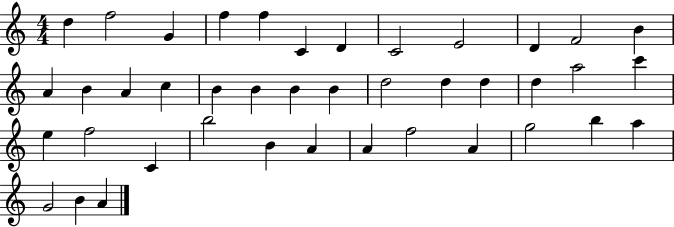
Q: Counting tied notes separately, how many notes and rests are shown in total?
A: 41